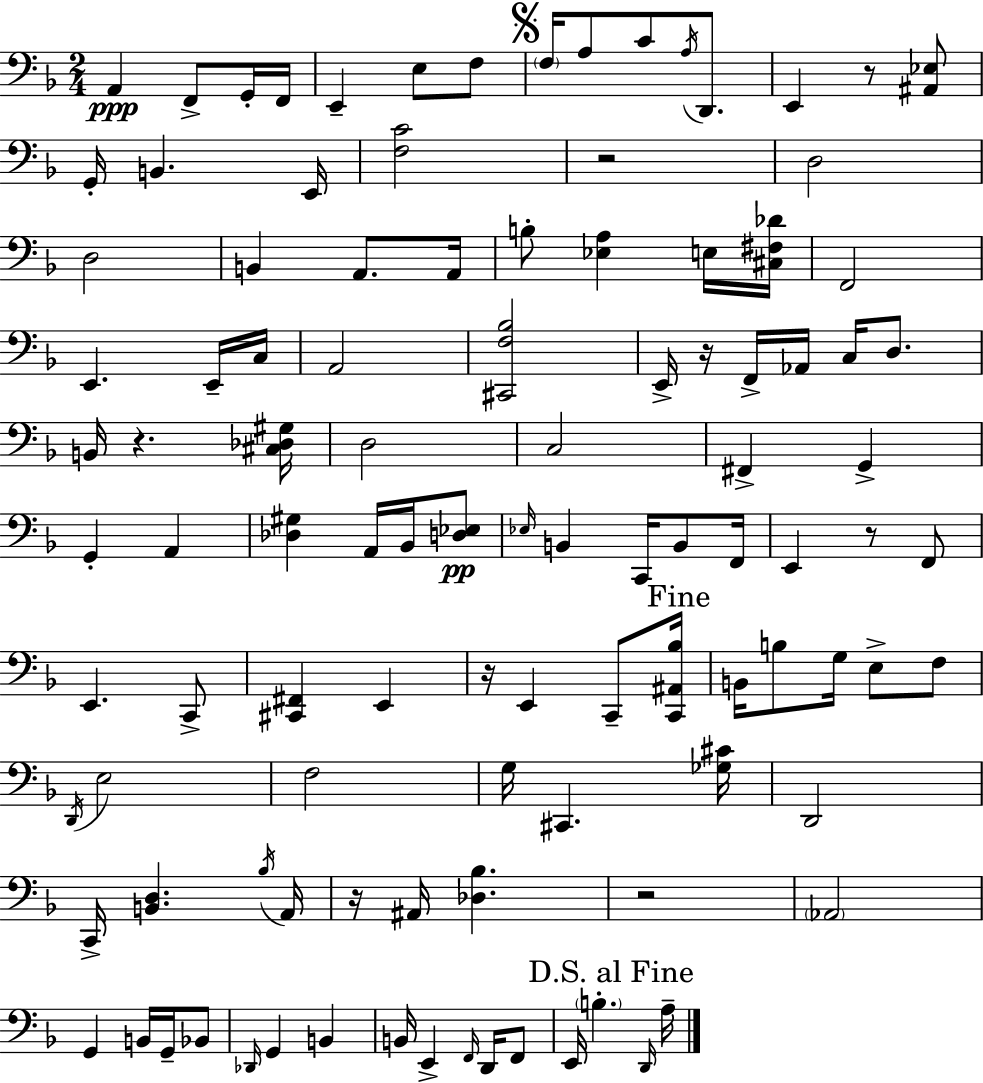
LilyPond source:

{
  \clef bass
  \numericTimeSignature
  \time 2/4
  \key f \major
  a,4\ppp f,8-> g,16-. f,16 | e,4-- e8 f8 | \mark \markup { \musicglyph "scripts.segno" } \parenthesize f16 a8 c'8 \acciaccatura { a16 } d,8. | e,4 r8 <ais, ees>8 | \break g,16-. b,4. e,16 | <f c'>2 | r2 | d2 | \break d2 | b,4 a,8. a,16 | b8-. <ees a>4 e16 <cis fis des'>16 | f,2 | \break e,4. e,16-- c16 | a,2 | <cis, f bes>2 | e,16-> r16 f,16-> aes,16 c16 d8. | \break b,16 r4. <cis des gis>16 | d2 | c2 | fis,4-> g,4-> | \break g,4-. a,4 | <des gis>4 a,16 bes,16 <d ees>8\pp | \grace { ees16 } b,4 c,16 b,8 f,16 | e,4 r8 f,8 | \break e,4. c,8-> | <cis, fis,>4 e,4 | r16 e,4 c,8-- <c, ais, bes>16 | \once \override Score.RehearsalMark.break-visibility = #begin-of-line-invisible \once \override Score.RehearsalMark.self-alignment-X = #RIGHT \mark "Fine" b,16 b8 g16 e8-> f8 | \break \acciaccatura { d,16 } e2 | f2 | g16 cis,4. <ges cis'>16 | d,2 | \break c,16-> <b, d>4. \acciaccatura { bes16 } a,16 | r16 ais,16 <des bes>4. | r2 | \parenthesize aes,2 | \break g,4 b,16 g,16-- bes,8 | \grace { des,16 } g,4 b,4 | b,16 e,4-> \grace { f,16 } d,16 f,8 | e,16 \parenthesize b4.-. \grace { d,16 } a16-- | \break \once \override Score.RehearsalMark.break-visibility = #begin-of-line-invisible \once \override Score.RehearsalMark.self-alignment-X = #RIGHT \mark "D.S. al Fine" \bar "|."
}